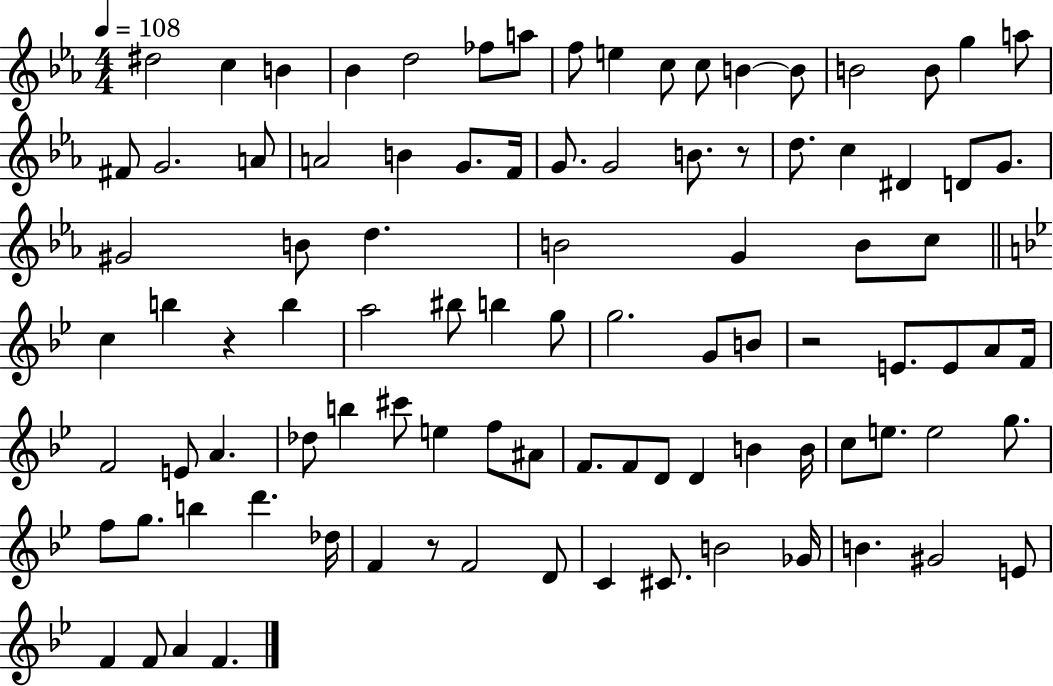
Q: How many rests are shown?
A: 4